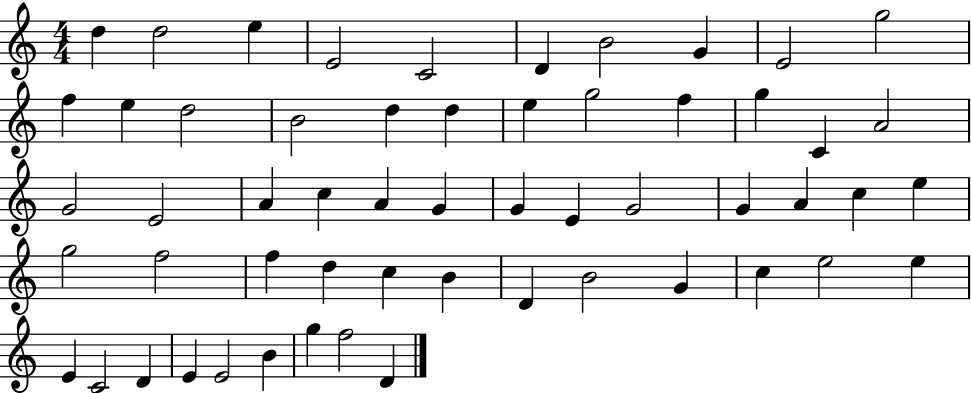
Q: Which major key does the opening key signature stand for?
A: C major